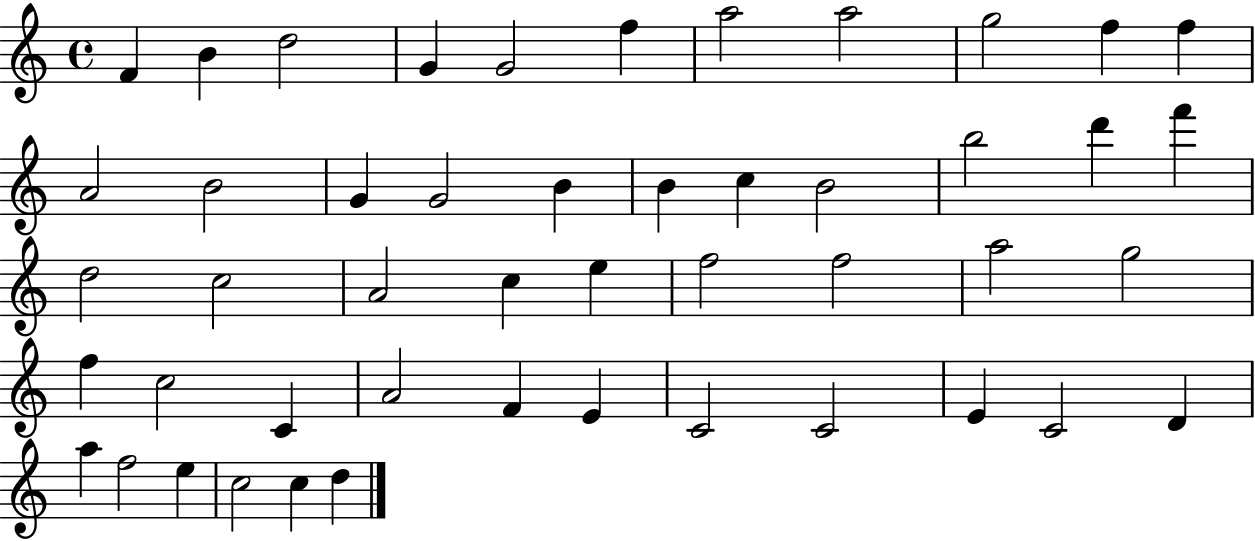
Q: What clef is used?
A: treble